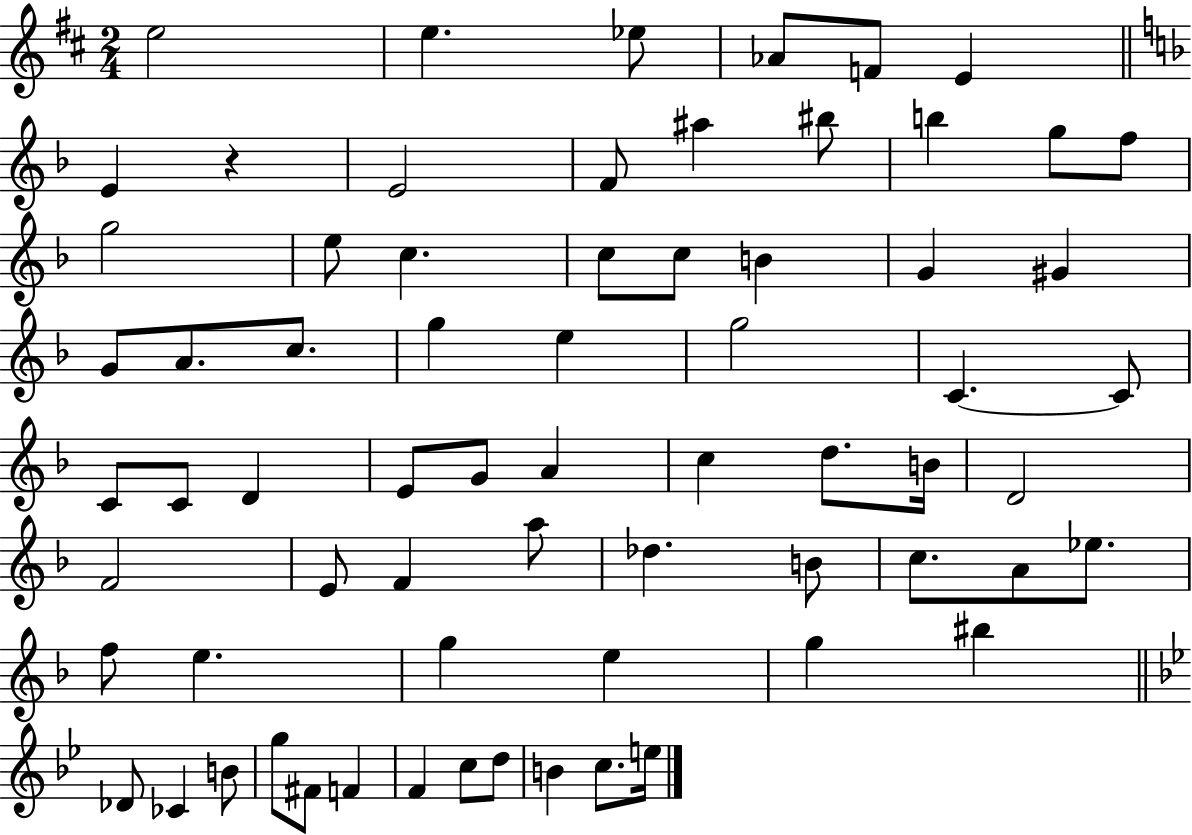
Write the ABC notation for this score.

X:1
T:
M:2/4
L:1/8
K:D
e4 | e3 _e | _A =F E2 ||
K:F
E2 z2 | E4 | F ^a2 ^b | =b2 g f |
g4 | e c3 | c c =B2 | G2 ^G2 |
G A3/2 c3/2 | g2 e2 | g4 | C3- C |
C C D2 | E G A2 | c2 d3/2 =B/2 | D4 |
F4 | E F2 a | _d3 =B | c3/2 A _e3/2 |
f e3 | g2 e2 | g2 ^b2 ||
K:Gm
_D _C2 =B | g ^F =F2 | F2 c d | =B2 c3/2 =e/2 |]